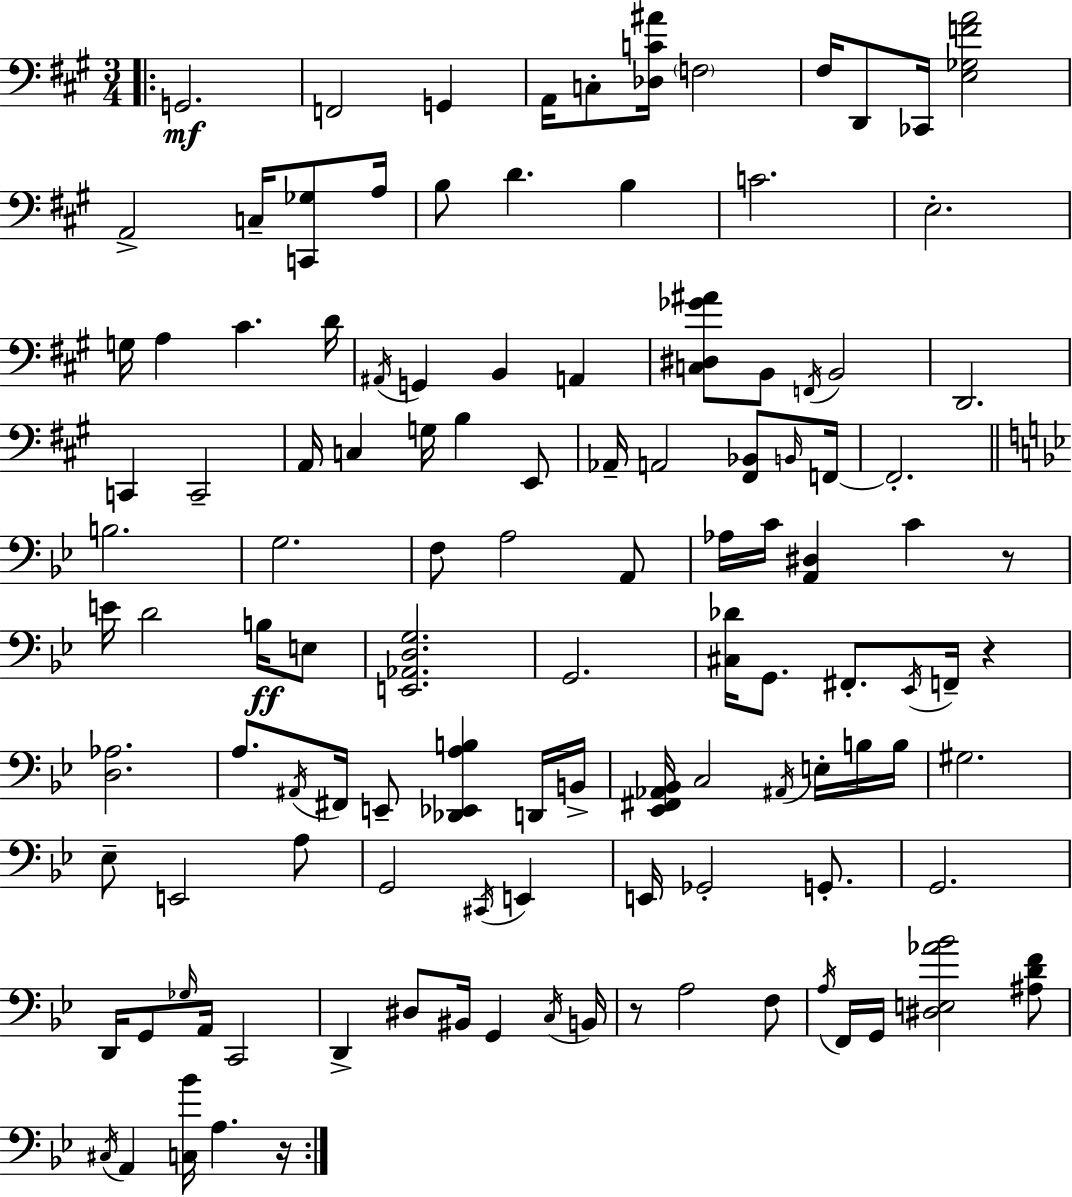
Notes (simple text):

G2/h. F2/h G2/q A2/s C3/e [Db3,C4,A#4]/s F3/h F#3/s D2/e Cb2/s [E3,Gb3,F4,A4]/h A2/h C3/s [C2,Gb3]/e A3/s B3/e D4/q. B3/q C4/h. E3/h. G3/s A3/q C#4/q. D4/s {A#2/s} G2/q B2/q A2/q [C3,D#3,Gb4,A#4]/e B2/e {F2/s} B2/h D2/h. C2/q C2/h A2/s C3/q G3/s B3/q E2/e Ab2/s A2/h [F#2,Bb2]/e {B2/s} F2/s F2/h. B3/h. G3/h. F3/e A3/h A2/e Ab3/s C4/s [A2,D#3]/q C4/q R/e E4/s D4/h B3/s E3/e [E2,Ab2,D3,G3]/h. G2/h. [C#3,Db4]/s G2/e. F#2/e. {Eb2/s} F2/s R/q [D3,Ab3]/h. A3/e. {A#2/s} F#2/s E2/e [Db2,Eb2,A3,B3]/q D2/s B2/s [Eb2,F#2,Ab2,Bb2]/s C3/h {A#2/s} E3/s B3/s B3/s G#3/h. Eb3/e E2/h A3/e G2/h {C#2/s} E2/q E2/s Gb2/h G2/e. G2/h. D2/s G2/e {Gb3/s} A2/s C2/h D2/q D#3/e B#2/s G2/q {C3/s} B2/s R/e A3/h F3/e {A3/s} F2/s G2/s [D#3,E3,Ab4,Bb4]/h [A#3,D4,F4]/e {C#3/s} A2/q [C3,Bb4]/s A3/q. R/s